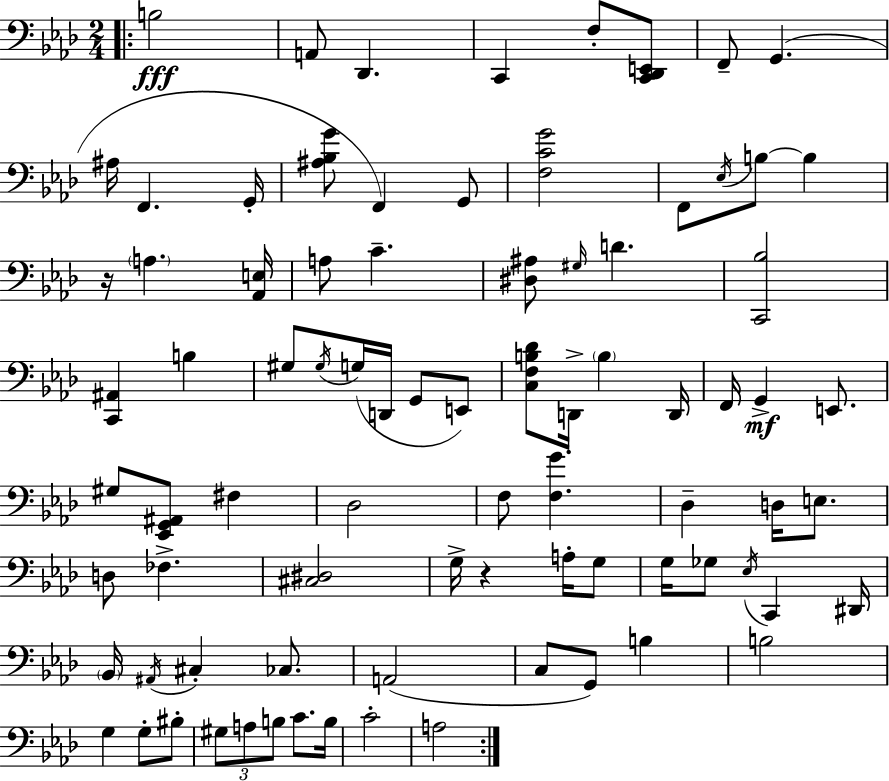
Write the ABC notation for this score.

X:1
T:
M:2/4
L:1/8
K:Ab clef=bass
|: !fff!=B,4 | =A,, D,,3 | C,,2 .F, [C,,D,,=E,,] | !tenuto!F,, (G,,3 |
^A,/2 F,,3 .G,,/2 | [^A,B,G] F,,2) G,, | [F,CG]4 | F,, {/E,/2} =B,- =B,2 |
z/2 =A,3 [_A,,=E,]/2 | =A, !tenuto!C3 | [^D,^A,] {^G,/2} =D3 | [C,,B,]4 |
[C,,^A,,]2 =B,2 | ^G, {/^G,/2} (=G,/2 =D,,/2 =G,, =E,,) | [C,F,=B,D] !accent!=D,,/2 =B,2 =D,,/2 | F,,/2 !mf!!accent!G,,2 =E,,3/2 |
^G, [E,,=G,,^A,,] ^F,2 | D,4 | F, [F,G]3 | !tenuto!D,2 =D,/2 =E,3/2 |
=D, !accent!_F,3 | [^C,^D,]4 | !accent!G,/2 z2 .=A,/2 G, | G,/2 _G, {/E,/2} C,,2 ^D,,/2 |
B,,/2 {/^A,,/2} .^C,2 _C,3/2 | (=A,,4 | C, G,,) =B,2 | =B,4 |
G,2 .G, .^B, | (3^G, =A, =B, C3/2 =B,/2 | .C4 | =A,4 :|